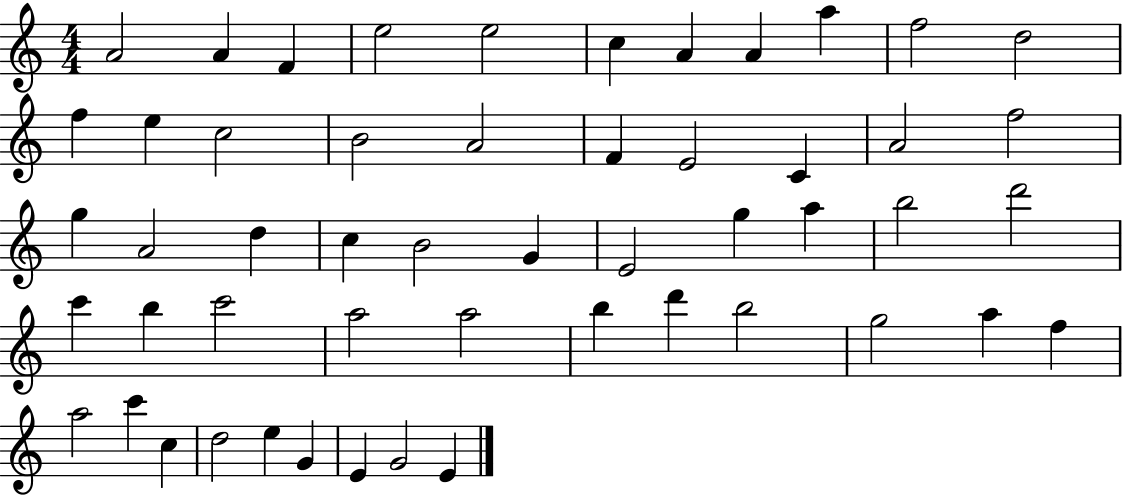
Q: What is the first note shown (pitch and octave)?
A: A4